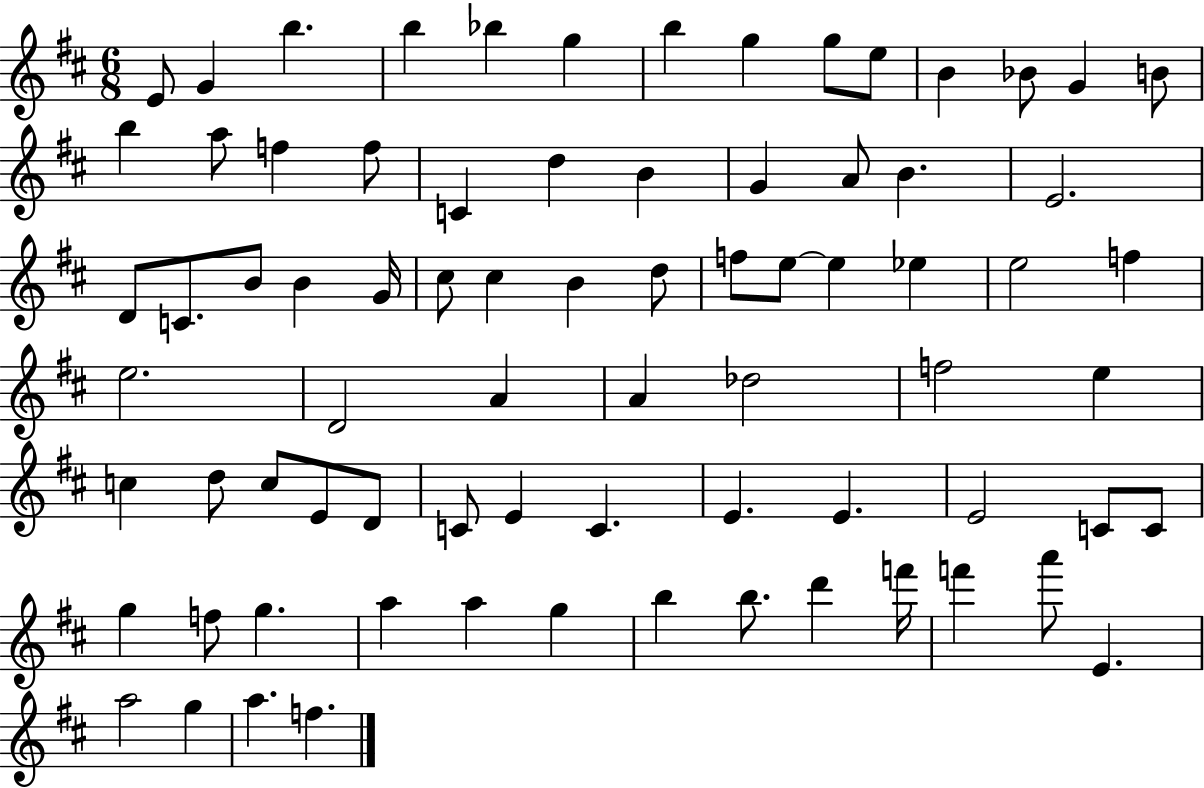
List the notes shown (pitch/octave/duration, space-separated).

E4/e G4/q B5/q. B5/q Bb5/q G5/q B5/q G5/q G5/e E5/e B4/q Bb4/e G4/q B4/e B5/q A5/e F5/q F5/e C4/q D5/q B4/q G4/q A4/e B4/q. E4/h. D4/e C4/e. B4/e B4/q G4/s C#5/e C#5/q B4/q D5/e F5/e E5/e E5/q Eb5/q E5/h F5/q E5/h. D4/h A4/q A4/q Db5/h F5/h E5/q C5/q D5/e C5/e E4/e D4/e C4/e E4/q C4/q. E4/q. E4/q. E4/h C4/e C4/e G5/q F5/e G5/q. A5/q A5/q G5/q B5/q B5/e. D6/q F6/s F6/q A6/e E4/q. A5/h G5/q A5/q. F5/q.